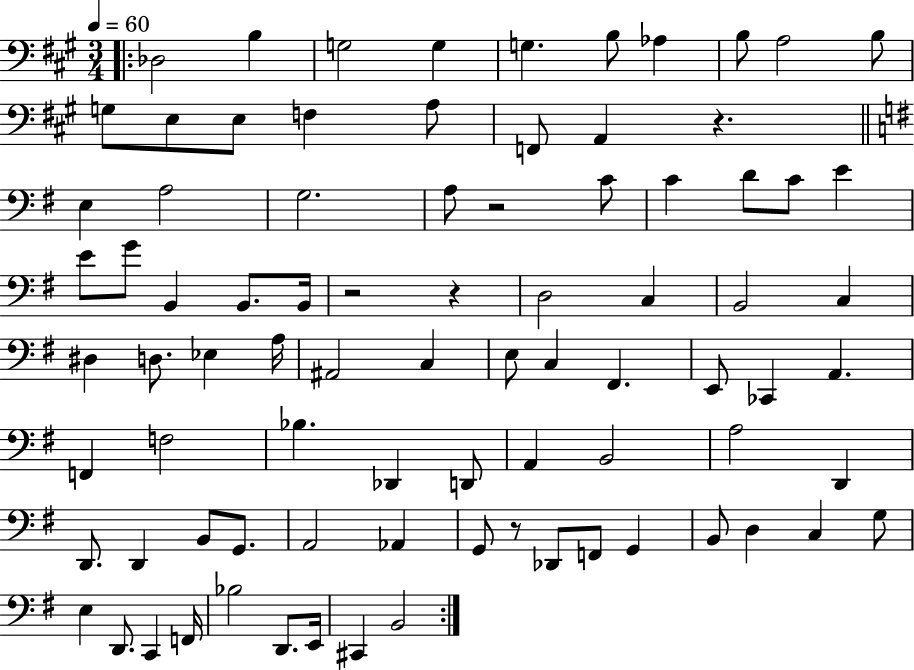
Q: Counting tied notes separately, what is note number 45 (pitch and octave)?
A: E2